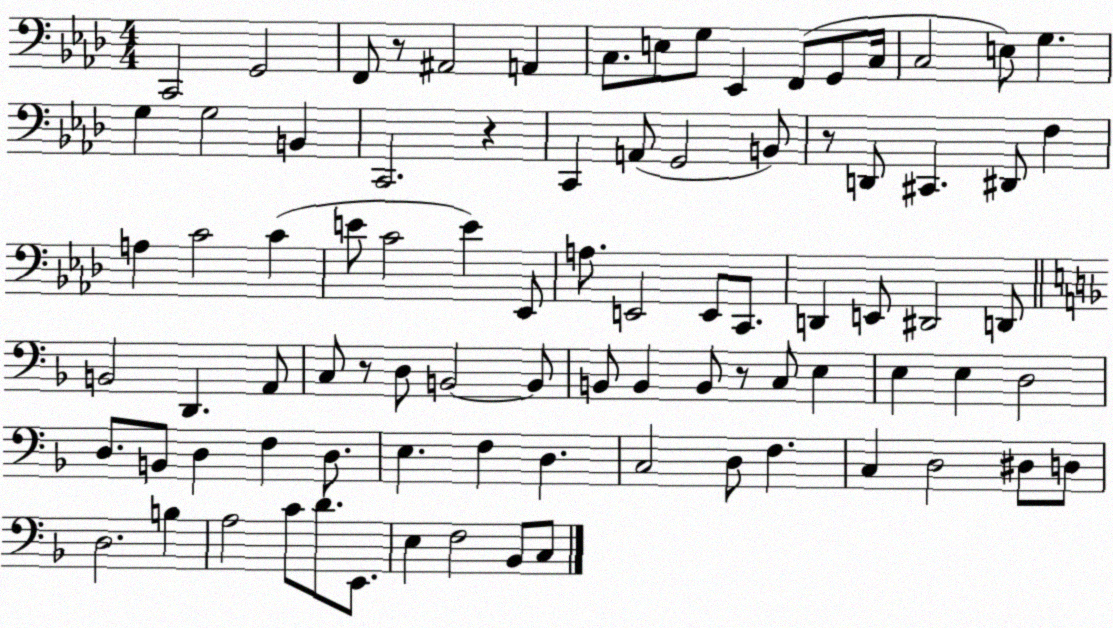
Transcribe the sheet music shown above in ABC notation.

X:1
T:
M:4/4
L:1/8
K:Ab clef=bass
C,,4 G,,4 | F,, z ^A,,4 =A,,2 | C,3/2 =E, G, _E,,2 (F,, G,, C,/2 | C,4 =E,) G,3 |
G,2 G,4 =B,,2 | C,,6 z2 | C,,2 (=A,, G,,4 =B,,) | z =D,, ^C,,3 ^D,, F,2 |
=A,2 C4 (C2 | =E C4 =E2) _E,, | =A,3/2 =E,,4 =E,, C,,3/2 | =D,,2 =E,, ^D,,4 =D,, ||
K:F clef=bass
=B,,4 D,,3 A,, | C, z D, =B,,4- =B,, | =B,, =B,,2 =B,, z C, E,2 | E,2 E,2 D,4 |
D,3/2 =B,, D,2 F,2 D,3/2 | E,3 F,2 D,3 | C,4 D, F,3 | C,2 D,4 ^D, =D, |
D,6 =B,2 | A,4 C D3/2 E,,3/2 | E,2 F,4 B,, C, |]